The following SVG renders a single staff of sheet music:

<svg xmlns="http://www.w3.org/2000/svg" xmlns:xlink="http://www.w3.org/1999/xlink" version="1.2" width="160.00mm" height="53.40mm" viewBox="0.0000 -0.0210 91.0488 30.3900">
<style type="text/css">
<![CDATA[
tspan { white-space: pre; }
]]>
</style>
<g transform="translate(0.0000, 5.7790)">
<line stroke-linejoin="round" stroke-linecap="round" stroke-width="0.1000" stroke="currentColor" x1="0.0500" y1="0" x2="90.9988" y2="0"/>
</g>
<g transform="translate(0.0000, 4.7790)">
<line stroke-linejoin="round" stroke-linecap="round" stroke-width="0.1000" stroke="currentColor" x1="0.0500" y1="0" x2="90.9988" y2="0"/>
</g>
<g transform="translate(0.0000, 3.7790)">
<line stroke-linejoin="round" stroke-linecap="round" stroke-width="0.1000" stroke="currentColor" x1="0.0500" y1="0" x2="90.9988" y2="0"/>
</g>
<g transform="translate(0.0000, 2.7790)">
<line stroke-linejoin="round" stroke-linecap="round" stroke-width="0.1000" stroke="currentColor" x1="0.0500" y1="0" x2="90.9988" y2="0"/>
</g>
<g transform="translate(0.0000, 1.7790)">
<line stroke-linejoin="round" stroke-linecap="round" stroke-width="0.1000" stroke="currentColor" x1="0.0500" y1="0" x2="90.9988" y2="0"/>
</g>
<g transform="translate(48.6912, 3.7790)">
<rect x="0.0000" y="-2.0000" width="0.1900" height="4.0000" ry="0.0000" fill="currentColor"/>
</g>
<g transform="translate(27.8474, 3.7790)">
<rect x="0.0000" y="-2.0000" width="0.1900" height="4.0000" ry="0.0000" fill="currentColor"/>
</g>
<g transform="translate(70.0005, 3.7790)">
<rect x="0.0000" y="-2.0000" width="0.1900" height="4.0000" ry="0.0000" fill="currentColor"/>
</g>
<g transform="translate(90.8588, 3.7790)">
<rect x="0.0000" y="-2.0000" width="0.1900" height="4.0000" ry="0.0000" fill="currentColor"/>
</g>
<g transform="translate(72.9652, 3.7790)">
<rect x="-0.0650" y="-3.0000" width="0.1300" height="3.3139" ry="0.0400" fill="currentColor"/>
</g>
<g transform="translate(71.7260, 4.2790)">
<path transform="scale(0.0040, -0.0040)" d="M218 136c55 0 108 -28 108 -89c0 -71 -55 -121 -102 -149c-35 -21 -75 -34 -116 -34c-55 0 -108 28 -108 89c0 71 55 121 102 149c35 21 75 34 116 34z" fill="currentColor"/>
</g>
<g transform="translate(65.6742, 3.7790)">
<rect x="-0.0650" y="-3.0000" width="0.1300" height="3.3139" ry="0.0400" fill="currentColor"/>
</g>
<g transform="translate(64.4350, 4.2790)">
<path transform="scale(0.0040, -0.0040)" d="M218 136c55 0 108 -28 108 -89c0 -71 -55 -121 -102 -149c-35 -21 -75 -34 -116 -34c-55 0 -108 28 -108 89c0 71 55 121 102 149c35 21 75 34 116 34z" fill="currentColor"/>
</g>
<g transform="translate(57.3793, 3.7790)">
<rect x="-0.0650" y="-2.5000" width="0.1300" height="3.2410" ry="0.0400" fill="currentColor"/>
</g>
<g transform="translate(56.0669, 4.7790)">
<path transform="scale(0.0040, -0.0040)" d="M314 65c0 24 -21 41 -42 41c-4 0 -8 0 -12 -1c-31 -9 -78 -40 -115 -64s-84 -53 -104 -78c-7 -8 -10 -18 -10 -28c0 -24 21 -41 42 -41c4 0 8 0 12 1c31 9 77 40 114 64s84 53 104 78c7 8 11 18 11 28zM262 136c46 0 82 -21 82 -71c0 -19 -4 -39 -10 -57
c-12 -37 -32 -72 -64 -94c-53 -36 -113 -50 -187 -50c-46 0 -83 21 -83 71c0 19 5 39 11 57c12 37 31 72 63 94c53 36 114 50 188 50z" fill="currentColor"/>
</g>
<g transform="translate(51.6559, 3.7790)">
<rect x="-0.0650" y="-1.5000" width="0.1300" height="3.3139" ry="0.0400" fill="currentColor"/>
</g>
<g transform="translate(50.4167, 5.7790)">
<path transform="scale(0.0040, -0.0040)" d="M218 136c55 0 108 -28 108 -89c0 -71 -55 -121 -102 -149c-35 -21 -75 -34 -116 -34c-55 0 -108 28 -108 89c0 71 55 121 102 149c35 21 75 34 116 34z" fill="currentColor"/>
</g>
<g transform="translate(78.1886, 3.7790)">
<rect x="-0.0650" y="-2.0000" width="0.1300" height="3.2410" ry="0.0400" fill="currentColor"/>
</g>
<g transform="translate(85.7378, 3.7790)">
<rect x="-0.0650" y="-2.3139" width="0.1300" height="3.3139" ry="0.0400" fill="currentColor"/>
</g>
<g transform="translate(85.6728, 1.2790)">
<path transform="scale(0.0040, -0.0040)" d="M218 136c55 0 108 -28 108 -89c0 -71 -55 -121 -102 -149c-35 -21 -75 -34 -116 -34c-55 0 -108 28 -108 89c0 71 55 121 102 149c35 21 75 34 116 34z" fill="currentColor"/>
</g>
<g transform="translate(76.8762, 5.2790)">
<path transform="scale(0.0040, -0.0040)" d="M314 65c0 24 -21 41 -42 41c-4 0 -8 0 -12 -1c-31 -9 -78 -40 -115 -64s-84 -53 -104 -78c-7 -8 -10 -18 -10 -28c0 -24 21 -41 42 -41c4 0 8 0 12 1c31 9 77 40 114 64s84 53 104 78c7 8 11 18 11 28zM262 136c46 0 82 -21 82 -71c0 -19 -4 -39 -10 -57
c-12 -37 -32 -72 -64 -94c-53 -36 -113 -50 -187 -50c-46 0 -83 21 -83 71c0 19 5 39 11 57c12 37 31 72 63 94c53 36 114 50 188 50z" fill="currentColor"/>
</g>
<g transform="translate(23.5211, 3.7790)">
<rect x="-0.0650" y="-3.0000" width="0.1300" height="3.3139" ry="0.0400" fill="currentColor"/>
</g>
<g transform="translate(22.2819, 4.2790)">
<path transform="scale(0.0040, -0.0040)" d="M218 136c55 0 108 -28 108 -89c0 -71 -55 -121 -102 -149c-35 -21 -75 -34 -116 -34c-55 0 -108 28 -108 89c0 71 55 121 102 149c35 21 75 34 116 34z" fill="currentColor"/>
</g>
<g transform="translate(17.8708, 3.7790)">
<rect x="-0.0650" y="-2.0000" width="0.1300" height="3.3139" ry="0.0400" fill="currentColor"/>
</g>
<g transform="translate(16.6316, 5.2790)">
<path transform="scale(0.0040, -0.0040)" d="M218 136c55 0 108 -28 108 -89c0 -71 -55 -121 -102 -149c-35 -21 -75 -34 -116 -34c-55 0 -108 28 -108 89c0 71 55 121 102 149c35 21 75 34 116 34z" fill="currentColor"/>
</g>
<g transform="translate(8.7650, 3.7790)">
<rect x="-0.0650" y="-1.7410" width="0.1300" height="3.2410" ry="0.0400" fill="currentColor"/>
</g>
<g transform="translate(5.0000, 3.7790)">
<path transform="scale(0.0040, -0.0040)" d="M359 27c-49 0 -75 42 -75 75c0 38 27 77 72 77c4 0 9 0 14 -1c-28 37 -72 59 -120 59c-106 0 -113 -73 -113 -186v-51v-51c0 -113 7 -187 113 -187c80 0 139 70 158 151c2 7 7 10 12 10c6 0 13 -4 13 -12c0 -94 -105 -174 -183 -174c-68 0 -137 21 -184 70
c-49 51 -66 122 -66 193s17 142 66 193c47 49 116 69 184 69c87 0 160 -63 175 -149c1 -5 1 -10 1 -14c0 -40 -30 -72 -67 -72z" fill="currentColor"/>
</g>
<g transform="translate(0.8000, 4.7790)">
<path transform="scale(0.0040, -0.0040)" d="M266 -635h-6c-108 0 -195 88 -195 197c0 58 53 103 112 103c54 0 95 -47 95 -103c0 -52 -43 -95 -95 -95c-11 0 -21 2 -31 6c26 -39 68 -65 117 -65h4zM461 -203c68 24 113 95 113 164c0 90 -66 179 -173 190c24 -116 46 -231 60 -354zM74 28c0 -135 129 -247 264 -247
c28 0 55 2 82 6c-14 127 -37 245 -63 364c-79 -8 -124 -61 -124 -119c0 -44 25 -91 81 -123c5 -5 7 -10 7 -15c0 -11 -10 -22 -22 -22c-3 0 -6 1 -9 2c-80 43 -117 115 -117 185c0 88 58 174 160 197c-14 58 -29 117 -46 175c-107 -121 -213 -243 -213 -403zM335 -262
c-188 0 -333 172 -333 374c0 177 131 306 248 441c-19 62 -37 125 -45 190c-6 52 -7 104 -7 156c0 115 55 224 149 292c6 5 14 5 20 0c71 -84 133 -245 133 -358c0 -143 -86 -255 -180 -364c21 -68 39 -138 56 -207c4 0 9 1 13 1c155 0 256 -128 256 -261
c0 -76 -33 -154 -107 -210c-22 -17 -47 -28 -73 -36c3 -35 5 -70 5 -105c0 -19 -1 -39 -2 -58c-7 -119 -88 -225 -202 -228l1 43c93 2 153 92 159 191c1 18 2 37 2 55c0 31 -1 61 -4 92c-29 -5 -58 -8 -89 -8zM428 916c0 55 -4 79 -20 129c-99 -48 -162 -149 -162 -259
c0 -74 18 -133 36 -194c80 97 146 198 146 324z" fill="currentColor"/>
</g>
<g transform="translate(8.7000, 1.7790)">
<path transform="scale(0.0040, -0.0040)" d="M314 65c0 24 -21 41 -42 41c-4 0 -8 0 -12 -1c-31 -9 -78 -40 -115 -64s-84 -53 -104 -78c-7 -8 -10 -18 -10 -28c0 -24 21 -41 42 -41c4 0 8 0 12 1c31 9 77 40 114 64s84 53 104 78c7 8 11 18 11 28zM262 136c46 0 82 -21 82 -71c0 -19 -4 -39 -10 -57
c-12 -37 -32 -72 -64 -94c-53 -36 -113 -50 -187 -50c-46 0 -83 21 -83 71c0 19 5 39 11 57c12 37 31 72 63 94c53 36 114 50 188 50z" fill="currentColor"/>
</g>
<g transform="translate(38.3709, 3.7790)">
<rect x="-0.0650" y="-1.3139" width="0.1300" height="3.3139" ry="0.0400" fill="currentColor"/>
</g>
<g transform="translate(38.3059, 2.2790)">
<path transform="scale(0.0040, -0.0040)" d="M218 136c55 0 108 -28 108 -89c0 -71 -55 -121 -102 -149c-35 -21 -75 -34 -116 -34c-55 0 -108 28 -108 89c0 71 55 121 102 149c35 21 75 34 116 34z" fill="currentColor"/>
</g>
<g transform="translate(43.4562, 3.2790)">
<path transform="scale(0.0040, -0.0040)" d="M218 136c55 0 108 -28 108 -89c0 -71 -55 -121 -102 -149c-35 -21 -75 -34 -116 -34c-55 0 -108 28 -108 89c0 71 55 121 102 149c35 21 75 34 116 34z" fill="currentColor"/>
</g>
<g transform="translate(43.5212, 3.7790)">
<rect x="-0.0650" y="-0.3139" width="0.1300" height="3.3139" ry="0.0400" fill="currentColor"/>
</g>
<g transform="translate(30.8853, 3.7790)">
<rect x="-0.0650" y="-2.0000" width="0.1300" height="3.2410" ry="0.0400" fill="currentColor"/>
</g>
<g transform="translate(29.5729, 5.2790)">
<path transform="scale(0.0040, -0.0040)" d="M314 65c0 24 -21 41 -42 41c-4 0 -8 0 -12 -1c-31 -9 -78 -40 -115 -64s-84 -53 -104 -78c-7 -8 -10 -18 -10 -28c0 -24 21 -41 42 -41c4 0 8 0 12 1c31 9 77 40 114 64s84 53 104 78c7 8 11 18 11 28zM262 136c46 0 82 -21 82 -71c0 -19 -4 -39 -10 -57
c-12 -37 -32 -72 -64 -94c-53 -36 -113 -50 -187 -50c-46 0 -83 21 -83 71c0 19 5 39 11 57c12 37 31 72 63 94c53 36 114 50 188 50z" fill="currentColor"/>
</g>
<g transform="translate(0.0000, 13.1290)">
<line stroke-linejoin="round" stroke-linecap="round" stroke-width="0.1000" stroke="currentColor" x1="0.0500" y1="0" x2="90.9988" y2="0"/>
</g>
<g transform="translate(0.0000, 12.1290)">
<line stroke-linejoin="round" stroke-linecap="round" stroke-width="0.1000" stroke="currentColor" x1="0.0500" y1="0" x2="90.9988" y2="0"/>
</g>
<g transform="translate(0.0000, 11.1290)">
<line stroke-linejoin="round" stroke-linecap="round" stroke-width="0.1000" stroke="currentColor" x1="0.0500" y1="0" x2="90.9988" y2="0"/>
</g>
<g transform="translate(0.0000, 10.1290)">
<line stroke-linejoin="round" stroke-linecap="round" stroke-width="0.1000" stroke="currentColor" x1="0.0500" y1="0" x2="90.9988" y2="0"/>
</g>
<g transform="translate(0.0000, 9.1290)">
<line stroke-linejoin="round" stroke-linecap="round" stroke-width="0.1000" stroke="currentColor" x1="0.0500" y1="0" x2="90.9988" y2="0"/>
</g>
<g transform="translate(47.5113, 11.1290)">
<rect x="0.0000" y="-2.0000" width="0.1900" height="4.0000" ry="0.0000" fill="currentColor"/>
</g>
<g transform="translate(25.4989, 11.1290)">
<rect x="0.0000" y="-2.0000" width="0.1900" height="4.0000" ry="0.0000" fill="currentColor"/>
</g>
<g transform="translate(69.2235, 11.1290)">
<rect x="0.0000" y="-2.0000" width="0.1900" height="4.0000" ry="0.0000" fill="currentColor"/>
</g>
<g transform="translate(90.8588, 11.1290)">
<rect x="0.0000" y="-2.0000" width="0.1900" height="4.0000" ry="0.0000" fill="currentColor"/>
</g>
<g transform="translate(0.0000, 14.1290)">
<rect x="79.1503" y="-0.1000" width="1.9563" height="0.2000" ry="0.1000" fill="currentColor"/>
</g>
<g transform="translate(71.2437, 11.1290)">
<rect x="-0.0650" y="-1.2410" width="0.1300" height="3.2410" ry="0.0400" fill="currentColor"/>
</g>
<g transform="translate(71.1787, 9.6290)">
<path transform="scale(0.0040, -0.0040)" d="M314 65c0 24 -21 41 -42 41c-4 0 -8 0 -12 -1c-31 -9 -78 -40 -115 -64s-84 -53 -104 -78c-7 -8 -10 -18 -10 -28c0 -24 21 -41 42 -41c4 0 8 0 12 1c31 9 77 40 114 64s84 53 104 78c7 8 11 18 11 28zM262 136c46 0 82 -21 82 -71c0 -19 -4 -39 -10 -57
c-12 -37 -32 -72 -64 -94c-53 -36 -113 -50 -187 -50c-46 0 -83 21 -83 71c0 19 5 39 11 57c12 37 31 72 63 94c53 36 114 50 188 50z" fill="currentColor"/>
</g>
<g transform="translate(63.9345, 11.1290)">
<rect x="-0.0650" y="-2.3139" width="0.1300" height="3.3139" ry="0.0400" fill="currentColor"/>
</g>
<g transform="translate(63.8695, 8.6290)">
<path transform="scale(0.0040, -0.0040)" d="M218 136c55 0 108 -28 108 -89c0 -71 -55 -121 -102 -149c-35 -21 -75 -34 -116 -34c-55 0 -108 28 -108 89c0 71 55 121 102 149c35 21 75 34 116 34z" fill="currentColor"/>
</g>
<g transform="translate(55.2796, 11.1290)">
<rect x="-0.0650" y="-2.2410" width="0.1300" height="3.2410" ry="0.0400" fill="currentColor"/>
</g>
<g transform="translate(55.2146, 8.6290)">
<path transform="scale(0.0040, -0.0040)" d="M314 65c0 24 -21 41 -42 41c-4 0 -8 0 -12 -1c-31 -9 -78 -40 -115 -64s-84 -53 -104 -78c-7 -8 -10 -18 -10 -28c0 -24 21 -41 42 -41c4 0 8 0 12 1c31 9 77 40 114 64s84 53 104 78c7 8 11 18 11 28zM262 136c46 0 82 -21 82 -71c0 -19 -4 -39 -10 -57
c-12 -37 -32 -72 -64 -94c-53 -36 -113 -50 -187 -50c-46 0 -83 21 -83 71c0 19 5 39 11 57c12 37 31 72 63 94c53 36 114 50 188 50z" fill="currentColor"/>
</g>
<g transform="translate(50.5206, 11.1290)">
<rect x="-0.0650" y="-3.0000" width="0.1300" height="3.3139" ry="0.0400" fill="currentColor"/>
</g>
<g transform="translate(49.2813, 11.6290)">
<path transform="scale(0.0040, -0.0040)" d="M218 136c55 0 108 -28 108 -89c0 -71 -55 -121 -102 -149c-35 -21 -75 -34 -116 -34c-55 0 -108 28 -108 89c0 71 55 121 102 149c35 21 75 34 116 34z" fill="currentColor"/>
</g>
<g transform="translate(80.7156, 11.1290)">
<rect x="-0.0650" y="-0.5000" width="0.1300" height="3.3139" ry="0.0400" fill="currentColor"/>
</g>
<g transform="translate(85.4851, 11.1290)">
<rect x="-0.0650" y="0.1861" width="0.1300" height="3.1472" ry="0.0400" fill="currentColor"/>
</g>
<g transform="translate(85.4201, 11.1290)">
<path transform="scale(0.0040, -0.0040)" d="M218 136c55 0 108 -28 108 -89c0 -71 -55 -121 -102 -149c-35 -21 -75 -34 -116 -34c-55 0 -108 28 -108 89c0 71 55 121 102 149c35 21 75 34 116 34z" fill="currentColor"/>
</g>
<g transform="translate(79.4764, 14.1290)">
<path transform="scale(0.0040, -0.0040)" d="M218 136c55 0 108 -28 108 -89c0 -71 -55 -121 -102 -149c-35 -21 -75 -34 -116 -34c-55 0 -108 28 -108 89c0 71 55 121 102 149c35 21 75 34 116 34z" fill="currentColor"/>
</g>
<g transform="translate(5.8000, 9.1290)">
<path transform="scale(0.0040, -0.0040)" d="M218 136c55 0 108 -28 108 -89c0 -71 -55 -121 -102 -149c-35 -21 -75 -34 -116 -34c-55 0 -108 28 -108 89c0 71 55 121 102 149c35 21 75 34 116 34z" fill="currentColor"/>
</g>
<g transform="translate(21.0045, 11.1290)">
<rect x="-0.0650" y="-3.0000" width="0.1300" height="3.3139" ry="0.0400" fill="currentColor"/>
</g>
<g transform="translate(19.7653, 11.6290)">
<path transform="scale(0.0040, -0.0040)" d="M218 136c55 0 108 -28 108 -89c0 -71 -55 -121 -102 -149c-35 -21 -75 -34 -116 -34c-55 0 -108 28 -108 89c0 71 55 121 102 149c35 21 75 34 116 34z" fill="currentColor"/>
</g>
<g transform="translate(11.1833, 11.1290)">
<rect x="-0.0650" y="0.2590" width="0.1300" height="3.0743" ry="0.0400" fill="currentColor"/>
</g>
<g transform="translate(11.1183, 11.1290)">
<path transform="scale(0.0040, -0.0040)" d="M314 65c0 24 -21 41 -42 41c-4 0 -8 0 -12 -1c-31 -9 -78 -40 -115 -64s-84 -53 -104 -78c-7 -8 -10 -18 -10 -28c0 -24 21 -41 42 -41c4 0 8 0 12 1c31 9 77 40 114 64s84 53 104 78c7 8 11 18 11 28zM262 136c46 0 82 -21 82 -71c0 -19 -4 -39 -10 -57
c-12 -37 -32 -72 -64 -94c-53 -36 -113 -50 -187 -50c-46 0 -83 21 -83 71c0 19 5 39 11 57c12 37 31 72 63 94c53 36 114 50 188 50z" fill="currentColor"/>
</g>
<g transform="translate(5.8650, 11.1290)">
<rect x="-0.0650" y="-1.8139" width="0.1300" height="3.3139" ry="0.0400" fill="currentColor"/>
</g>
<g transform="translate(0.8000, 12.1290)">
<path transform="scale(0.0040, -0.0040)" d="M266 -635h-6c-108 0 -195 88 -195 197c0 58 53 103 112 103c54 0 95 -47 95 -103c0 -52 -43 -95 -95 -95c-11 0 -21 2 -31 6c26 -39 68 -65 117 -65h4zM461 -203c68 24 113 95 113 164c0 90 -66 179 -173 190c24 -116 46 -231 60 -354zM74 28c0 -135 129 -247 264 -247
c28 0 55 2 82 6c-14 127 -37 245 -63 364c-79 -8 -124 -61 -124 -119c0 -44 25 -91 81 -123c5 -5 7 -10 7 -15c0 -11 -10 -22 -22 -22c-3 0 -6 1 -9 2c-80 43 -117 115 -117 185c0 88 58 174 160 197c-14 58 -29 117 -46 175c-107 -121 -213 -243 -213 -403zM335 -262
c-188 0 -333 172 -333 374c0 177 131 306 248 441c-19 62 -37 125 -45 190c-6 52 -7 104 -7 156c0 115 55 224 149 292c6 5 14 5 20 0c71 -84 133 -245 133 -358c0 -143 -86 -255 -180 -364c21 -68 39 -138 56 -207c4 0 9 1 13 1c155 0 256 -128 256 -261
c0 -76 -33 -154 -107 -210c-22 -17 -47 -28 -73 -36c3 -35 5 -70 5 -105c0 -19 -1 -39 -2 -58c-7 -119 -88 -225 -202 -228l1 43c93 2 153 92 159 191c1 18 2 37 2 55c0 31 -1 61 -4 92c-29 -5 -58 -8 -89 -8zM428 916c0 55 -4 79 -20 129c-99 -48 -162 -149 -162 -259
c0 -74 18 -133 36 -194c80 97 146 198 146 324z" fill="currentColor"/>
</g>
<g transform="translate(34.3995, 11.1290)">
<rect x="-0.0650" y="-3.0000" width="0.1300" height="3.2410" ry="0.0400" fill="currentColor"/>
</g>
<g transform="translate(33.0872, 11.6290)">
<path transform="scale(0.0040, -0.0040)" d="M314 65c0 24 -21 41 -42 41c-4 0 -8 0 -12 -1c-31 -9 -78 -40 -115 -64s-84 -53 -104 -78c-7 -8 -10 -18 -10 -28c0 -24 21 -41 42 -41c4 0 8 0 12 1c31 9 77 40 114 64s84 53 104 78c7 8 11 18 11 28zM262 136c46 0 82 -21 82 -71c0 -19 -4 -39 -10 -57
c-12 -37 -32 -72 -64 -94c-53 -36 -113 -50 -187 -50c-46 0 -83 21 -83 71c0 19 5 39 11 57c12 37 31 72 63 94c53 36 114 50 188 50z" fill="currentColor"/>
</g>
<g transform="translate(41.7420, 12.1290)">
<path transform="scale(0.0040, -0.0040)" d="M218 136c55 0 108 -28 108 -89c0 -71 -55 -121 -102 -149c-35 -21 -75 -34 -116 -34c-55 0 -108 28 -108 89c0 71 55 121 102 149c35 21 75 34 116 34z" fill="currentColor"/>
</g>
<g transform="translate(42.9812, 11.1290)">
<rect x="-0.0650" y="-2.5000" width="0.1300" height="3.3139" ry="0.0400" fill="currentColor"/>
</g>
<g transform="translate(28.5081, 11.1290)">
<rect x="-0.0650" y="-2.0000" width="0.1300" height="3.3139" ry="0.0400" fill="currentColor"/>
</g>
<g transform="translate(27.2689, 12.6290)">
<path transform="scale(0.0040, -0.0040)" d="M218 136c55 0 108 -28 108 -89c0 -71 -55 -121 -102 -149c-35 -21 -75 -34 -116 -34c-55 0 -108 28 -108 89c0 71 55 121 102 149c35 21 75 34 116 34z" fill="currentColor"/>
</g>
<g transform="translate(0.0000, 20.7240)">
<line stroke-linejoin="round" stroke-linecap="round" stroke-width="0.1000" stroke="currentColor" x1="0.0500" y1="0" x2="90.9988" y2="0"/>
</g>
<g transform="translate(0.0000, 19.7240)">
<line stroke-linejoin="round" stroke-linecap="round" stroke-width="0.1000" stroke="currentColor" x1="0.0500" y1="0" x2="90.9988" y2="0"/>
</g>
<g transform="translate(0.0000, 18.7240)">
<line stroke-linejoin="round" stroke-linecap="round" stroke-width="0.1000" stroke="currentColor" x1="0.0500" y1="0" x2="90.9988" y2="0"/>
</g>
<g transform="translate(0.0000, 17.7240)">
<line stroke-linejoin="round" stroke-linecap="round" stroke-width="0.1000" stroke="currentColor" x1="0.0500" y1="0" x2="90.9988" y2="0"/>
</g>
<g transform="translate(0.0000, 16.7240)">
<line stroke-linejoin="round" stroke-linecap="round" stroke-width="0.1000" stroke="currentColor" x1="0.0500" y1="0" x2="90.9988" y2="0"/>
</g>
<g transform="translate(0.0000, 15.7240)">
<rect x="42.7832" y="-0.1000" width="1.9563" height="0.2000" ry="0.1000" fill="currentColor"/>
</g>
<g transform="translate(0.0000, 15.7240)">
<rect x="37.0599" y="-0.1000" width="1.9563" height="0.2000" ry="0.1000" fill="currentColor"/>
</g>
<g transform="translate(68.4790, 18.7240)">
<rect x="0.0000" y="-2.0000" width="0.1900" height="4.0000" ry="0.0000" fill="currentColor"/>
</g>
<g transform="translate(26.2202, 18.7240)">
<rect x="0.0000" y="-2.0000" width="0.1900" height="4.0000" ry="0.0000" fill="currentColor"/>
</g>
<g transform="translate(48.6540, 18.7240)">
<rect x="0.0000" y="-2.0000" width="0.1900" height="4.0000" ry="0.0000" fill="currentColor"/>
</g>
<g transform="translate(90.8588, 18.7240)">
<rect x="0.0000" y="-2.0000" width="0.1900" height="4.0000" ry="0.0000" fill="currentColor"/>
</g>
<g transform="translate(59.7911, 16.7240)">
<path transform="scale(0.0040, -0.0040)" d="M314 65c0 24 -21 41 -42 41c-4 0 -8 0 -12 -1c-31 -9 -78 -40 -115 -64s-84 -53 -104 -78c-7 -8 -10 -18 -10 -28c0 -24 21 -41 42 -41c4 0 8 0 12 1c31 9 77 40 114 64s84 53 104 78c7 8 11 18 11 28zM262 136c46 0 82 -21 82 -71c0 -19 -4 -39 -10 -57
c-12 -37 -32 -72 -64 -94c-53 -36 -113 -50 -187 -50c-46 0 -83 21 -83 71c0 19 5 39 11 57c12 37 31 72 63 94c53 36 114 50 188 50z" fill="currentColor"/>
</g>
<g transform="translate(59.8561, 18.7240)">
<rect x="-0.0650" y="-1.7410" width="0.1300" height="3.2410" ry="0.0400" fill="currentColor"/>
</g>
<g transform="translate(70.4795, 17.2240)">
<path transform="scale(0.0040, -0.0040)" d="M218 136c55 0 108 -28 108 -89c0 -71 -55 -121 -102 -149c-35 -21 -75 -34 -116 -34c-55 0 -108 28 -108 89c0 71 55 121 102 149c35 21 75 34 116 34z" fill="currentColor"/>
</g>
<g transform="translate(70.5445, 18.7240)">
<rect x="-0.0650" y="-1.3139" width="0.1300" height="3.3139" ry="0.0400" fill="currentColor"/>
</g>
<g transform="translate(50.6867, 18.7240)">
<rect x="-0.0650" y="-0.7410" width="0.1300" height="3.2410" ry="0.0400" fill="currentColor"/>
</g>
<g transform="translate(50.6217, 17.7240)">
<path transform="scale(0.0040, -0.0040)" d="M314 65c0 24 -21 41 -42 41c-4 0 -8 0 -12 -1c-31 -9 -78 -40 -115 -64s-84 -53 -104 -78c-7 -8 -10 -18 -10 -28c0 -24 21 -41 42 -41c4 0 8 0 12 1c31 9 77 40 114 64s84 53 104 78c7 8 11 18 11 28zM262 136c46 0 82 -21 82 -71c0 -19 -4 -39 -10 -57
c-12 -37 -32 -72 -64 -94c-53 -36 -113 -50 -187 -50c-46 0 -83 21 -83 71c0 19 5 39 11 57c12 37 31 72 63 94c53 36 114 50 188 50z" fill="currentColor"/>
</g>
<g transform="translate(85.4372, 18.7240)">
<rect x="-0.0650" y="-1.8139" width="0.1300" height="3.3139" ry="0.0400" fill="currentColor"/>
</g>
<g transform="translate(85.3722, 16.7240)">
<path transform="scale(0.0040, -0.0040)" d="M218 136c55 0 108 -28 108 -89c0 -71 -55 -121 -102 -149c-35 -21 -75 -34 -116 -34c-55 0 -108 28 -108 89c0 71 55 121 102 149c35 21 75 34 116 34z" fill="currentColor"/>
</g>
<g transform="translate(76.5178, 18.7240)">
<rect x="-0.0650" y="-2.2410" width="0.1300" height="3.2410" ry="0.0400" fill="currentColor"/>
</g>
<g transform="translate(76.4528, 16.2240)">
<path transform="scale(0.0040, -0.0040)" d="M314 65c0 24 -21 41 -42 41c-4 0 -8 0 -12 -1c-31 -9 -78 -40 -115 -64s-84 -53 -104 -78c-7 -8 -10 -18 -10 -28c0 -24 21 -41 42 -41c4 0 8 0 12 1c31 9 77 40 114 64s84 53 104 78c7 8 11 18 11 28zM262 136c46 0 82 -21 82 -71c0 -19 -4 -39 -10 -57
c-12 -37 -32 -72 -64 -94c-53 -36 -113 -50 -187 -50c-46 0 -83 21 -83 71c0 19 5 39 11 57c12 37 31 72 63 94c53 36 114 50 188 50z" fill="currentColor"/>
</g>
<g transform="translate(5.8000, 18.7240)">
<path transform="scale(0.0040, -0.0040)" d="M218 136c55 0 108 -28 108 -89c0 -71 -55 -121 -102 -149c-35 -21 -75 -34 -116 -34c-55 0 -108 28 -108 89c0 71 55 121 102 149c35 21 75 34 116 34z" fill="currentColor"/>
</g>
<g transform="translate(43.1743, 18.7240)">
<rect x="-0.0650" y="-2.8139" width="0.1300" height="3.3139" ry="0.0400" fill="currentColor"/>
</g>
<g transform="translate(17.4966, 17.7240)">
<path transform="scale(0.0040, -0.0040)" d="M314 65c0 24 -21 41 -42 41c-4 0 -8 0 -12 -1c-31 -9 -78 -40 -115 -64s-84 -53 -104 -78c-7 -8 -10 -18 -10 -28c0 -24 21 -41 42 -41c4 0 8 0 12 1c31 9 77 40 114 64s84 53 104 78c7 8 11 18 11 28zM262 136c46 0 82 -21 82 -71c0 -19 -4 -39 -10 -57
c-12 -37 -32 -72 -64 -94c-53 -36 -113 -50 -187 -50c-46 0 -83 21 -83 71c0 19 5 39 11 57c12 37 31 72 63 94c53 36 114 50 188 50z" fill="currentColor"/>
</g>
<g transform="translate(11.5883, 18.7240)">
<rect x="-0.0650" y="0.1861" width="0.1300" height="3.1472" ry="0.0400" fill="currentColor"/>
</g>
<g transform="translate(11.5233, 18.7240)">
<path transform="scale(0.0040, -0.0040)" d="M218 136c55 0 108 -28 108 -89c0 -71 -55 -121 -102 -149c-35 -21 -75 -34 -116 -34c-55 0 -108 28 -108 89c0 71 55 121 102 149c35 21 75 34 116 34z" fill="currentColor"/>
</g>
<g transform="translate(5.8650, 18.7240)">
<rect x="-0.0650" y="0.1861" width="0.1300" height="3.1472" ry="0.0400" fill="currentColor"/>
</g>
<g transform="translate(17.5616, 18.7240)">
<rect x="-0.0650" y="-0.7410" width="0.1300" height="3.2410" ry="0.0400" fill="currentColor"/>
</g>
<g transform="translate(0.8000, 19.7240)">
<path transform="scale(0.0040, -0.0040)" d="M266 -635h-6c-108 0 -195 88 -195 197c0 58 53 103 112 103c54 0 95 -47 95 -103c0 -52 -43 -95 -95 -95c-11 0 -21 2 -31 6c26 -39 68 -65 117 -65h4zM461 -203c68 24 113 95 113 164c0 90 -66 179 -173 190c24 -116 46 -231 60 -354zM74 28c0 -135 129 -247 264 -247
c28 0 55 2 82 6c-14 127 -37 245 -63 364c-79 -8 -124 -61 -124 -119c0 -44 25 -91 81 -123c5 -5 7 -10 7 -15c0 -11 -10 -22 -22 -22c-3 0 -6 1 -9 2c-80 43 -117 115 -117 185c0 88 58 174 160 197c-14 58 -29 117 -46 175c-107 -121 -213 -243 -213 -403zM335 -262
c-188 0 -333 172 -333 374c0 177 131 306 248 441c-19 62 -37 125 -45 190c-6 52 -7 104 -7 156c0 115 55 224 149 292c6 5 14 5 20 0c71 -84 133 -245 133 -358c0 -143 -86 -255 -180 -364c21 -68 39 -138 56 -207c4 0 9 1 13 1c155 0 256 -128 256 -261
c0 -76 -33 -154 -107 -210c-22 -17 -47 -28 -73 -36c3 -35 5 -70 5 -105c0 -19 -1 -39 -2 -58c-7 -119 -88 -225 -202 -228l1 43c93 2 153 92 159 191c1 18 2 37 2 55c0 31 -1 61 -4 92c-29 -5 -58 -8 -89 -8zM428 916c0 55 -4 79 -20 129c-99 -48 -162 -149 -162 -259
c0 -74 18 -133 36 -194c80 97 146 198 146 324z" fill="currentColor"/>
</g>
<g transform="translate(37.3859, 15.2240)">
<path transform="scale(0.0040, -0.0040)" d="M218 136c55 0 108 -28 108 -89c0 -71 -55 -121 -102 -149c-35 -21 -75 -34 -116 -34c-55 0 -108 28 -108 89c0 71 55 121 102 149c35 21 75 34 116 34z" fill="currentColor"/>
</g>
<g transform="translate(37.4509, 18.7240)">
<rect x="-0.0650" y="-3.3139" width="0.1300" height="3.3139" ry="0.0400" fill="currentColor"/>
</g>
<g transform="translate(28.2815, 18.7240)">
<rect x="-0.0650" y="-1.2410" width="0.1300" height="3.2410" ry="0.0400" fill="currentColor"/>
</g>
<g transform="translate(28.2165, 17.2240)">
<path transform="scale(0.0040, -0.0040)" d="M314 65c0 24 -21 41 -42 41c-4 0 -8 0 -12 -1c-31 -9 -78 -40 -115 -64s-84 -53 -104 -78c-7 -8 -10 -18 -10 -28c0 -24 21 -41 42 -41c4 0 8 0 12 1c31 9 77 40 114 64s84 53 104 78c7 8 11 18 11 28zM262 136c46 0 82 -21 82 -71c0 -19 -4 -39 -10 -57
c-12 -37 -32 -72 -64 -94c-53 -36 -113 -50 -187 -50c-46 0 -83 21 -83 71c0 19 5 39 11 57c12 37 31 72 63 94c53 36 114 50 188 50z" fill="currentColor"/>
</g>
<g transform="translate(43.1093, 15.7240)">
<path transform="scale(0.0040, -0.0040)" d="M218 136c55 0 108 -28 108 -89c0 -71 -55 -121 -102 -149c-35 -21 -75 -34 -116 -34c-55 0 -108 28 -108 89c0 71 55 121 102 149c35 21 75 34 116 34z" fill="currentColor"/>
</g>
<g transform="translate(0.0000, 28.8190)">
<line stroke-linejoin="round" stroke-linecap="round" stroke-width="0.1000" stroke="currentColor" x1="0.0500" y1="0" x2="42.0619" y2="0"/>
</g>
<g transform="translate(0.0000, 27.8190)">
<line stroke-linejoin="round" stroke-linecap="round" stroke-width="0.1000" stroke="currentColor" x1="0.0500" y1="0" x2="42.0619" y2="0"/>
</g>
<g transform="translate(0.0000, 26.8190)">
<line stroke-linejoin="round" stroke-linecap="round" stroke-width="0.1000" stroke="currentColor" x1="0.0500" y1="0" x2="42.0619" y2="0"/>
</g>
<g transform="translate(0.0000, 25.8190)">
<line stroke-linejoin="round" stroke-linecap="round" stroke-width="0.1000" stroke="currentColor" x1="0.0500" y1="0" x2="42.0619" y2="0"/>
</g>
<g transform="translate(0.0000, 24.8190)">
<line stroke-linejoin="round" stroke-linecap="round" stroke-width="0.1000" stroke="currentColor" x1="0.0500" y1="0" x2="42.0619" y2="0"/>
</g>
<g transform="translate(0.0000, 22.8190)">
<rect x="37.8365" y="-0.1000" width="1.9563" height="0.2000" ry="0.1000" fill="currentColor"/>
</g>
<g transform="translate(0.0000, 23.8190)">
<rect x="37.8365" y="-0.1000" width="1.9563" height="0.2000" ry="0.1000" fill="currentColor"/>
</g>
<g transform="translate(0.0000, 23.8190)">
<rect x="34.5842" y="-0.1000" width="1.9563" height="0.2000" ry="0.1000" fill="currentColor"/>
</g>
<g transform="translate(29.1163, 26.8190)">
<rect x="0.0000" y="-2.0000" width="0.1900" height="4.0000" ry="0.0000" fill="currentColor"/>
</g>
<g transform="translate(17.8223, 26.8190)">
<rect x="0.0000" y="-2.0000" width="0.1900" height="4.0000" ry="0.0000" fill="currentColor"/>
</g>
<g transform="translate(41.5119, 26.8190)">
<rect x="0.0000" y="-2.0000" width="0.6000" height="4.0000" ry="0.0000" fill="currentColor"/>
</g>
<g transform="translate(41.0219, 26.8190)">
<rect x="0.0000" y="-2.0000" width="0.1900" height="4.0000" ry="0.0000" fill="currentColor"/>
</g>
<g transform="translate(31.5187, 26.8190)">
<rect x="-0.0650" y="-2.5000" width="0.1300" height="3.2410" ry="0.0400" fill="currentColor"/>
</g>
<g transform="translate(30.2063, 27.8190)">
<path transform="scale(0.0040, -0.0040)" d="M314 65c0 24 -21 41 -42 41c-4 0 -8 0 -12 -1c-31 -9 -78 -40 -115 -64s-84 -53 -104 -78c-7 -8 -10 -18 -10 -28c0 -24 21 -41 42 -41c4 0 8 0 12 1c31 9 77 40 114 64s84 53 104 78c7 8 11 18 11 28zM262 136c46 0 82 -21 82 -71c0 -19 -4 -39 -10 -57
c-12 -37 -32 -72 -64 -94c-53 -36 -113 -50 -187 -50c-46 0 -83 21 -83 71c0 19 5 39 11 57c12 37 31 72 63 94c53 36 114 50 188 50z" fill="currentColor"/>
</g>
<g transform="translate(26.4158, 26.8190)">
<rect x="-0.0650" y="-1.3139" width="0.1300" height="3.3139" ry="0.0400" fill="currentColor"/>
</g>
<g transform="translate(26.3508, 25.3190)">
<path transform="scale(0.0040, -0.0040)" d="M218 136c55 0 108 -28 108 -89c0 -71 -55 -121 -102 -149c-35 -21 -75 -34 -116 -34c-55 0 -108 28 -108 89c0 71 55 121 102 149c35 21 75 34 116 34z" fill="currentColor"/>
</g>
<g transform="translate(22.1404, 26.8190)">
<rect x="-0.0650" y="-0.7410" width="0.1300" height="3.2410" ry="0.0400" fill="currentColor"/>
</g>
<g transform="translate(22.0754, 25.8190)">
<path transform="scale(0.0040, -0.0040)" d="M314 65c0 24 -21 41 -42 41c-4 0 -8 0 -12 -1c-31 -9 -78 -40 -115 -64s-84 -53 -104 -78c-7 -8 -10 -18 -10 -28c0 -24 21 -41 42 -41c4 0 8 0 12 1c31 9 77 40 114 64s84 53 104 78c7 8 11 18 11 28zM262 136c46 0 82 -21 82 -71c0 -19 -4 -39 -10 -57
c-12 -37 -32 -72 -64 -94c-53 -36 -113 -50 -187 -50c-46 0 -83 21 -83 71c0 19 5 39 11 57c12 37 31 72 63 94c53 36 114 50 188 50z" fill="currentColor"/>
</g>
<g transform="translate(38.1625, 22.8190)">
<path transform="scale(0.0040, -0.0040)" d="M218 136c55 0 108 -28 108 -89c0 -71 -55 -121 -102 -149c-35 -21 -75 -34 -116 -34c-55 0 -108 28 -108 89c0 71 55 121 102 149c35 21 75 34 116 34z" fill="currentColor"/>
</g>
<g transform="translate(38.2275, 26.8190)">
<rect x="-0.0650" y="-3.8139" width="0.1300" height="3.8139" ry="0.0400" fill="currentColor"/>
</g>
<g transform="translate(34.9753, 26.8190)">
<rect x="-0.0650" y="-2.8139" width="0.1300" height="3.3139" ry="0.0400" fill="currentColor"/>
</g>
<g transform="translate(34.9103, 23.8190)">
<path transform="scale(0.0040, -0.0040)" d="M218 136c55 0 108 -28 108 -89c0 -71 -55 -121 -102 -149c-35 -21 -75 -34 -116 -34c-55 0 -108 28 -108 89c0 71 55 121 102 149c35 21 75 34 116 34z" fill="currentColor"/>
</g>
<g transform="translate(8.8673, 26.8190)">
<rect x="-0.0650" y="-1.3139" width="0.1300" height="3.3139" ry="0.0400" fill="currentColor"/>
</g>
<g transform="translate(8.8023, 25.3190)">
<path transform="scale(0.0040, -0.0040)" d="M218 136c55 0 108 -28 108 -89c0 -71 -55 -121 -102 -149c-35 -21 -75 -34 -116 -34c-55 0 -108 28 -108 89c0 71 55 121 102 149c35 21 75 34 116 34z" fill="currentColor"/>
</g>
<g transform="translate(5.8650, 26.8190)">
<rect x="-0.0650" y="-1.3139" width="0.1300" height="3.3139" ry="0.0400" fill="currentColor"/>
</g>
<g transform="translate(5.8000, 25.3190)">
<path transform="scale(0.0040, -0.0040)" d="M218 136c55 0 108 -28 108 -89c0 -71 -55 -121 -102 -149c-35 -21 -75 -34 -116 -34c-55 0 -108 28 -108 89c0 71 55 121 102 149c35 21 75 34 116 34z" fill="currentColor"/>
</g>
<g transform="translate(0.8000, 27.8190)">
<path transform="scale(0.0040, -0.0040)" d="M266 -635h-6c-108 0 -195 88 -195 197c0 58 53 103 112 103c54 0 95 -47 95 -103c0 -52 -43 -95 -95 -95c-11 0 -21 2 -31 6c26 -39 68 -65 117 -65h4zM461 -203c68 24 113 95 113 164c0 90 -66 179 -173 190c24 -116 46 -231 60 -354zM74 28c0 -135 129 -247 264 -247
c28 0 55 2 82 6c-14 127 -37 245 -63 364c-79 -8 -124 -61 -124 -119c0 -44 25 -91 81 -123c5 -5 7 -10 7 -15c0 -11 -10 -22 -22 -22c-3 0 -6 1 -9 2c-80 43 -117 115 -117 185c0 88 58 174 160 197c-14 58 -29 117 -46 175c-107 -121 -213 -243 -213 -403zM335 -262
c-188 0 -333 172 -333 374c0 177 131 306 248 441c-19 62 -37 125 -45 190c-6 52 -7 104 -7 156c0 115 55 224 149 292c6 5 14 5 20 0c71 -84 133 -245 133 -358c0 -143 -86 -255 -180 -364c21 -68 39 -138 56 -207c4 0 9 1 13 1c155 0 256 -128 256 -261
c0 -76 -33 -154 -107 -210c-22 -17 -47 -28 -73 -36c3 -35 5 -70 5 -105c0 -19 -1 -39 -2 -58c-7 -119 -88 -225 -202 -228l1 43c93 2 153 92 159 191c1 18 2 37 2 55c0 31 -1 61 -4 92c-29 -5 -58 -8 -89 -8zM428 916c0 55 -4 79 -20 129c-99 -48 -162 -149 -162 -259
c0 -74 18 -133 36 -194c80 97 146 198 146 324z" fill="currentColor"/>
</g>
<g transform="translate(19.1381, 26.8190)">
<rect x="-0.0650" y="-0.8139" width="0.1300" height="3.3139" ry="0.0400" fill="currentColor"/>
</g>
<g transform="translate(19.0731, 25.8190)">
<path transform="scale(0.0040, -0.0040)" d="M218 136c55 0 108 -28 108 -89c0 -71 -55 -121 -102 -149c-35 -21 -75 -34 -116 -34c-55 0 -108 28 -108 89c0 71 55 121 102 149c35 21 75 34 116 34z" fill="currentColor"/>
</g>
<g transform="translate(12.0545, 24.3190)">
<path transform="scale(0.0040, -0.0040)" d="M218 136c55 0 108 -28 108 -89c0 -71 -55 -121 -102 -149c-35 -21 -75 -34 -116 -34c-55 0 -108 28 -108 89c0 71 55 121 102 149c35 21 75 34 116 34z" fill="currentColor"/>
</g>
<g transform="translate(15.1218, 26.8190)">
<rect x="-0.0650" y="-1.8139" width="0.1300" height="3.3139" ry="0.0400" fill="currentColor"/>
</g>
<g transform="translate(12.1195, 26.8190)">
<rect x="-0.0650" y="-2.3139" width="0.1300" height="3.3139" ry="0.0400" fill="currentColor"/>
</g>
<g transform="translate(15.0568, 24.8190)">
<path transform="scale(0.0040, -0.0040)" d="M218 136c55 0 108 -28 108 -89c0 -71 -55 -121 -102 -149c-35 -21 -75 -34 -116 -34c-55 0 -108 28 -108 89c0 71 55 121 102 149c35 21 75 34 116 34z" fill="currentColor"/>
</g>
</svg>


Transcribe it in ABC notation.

X:1
T:
M:C
L:1/8
K:C
f4 F2 A2 | F4 e2 c2 | E2 G4 A2 | A2 F4 g2 |
f2 B4 A2 | F2 A4 G2 | A2 g4 g2 | e4 C2 B2 |
B2 B2 d4 | e4 b2 a2 | d4 f4 | e2 g4 f2 |
e2 e2 g2 f2 | d2 d4 e2 | G4 a2 c'2 |]